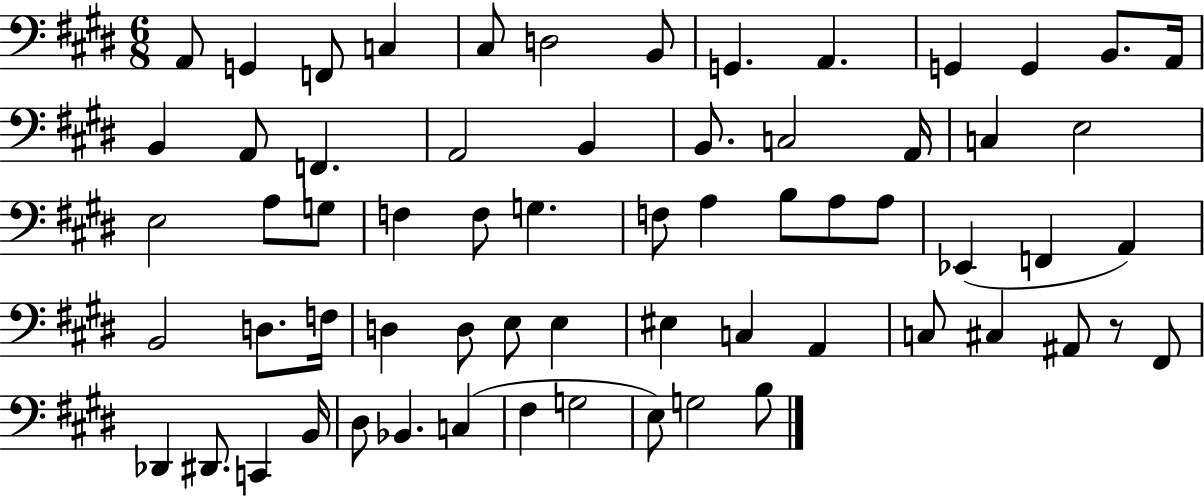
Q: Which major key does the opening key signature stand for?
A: E major